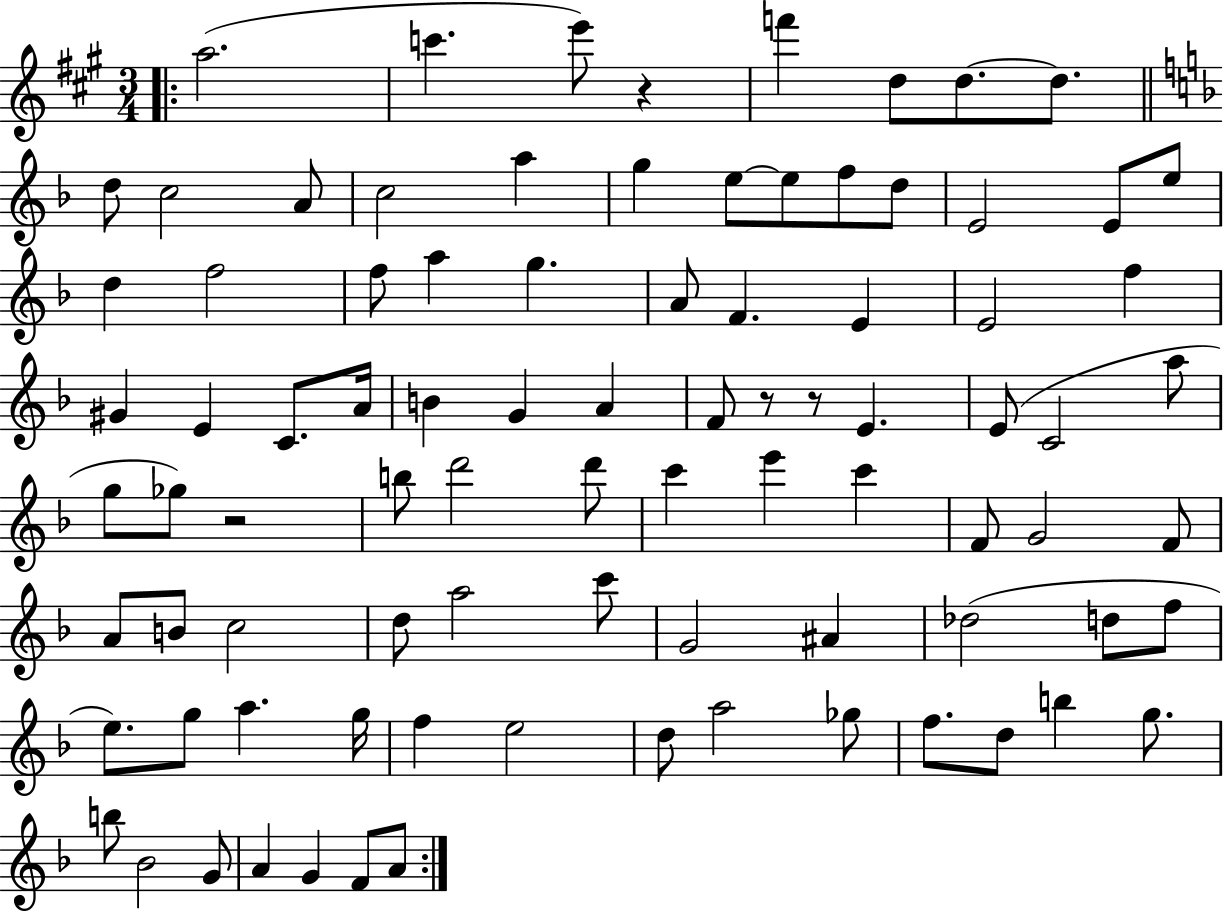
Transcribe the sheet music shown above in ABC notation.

X:1
T:
M:3/4
L:1/8
K:A
|: (a6 | =c'3 e') z2 | =f'2 d d3/2- d3/2 ||
K:F
d c4 A | c4 a2 | g2 e- e f d | E4 E e |
d2 f4 | f a2 g3 | A F3 E2 | E4 f2 |
^G2 E2 C3/2 A/2 | =B2 G2 A2 | F z z E3 | (E C4 a |
g _g) z4 | =b d'4 d' | c'2 e'2 c'2 | F G4 F |
A =B c4 | d a4 c' | G4 ^A2 | (_d4 =d f |
e3/2) g a3 g/2 | f2 e4 | d a4 _g | f3/2 d =b2 g3/2 |
=b _B4 G | A2 G2 F A :|